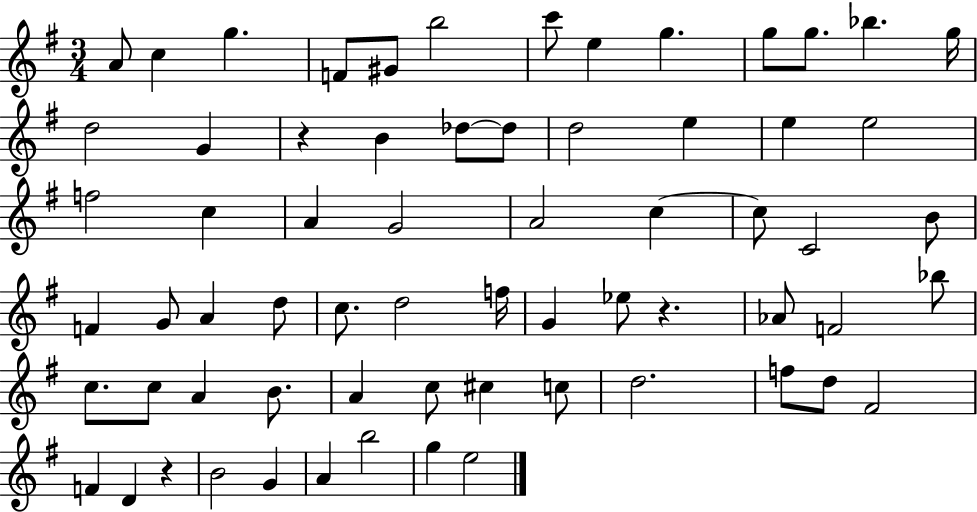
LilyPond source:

{
  \clef treble
  \numericTimeSignature
  \time 3/4
  \key g \major
  a'8 c''4 g''4. | f'8 gis'8 b''2 | c'''8 e''4 g''4. | g''8 g''8. bes''4. g''16 | \break d''2 g'4 | r4 b'4 des''8~ des''8 | d''2 e''4 | e''4 e''2 | \break f''2 c''4 | a'4 g'2 | a'2 c''4~ | c''8 c'2 b'8 | \break f'4 g'8 a'4 d''8 | c''8. d''2 f''16 | g'4 ees''8 r4. | aes'8 f'2 bes''8 | \break c''8. c''8 a'4 b'8. | a'4 c''8 cis''4 c''8 | d''2. | f''8 d''8 fis'2 | \break f'4 d'4 r4 | b'2 g'4 | a'4 b''2 | g''4 e''2 | \break \bar "|."
}